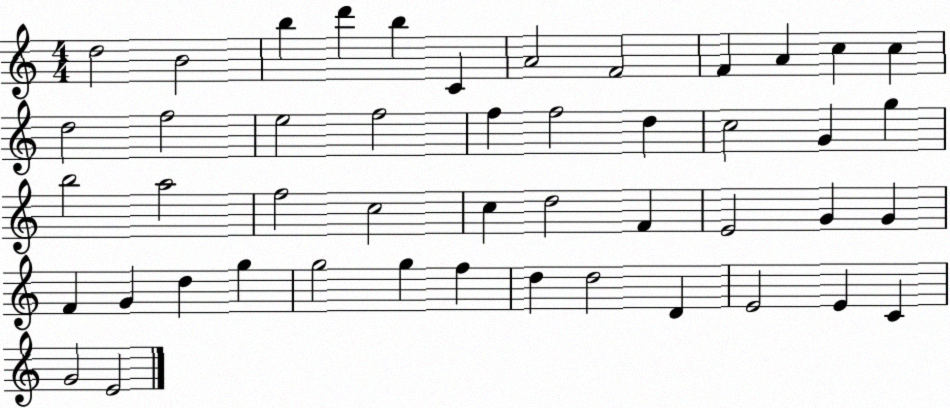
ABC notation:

X:1
T:
M:4/4
L:1/8
K:C
d4 B4 | b2 d'2 b2 C2 | A4 F4 | F2 A2 c2 c2 |
d4 f4 | e4 f4 | f2 f4 d2 | c4 G2 g2 |
b4 a4 | f4 c4 | c2 d4 F2 | E4 G2 G2 |
F2 G2 d2 g2 | g4 g2 f2 | d2 d4 D2 | E4 E2 C2 |
G4 E4 |]